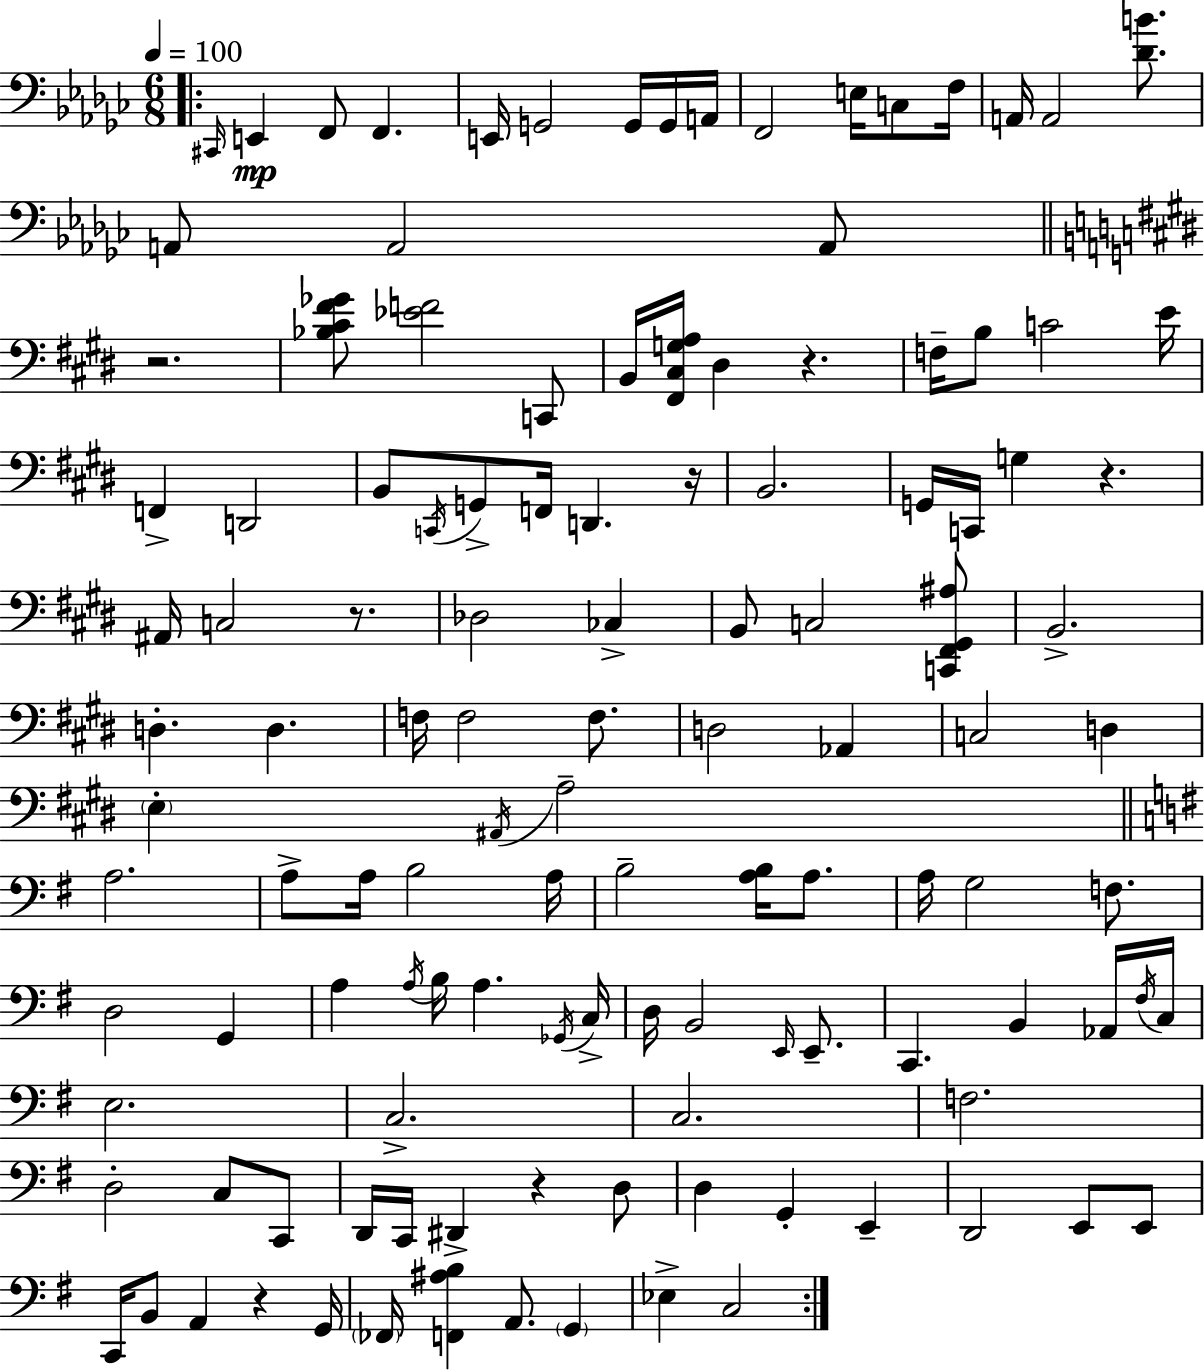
{
  \clef bass
  \numericTimeSignature
  \time 6/8
  \key ees \minor
  \tempo 4 = 100
  \repeat volta 2 { \bar ".|:" \grace { cis,16 }\mp e,4 f,8 f,4. | e,16 g,2 g,16 g,16 a,16 | f,2 e16 c8 f16 | a,16 a,2 <des' b'>8. | \break a,8 a,2 a,8 | \bar "||" \break \key e \major r2. | <bes cis' fis' ges'>8 <ees' f'>2 c,8 | b,16 <fis, cis g a>16 dis4 r4. | f16-- b8 c'2 e'16 | \break f,4-> d,2 | b,8 \acciaccatura { c,16 } g,8-> f,16 d,4. r16 | b,2. | g,16 c,16 g4 r4. | \break ais,16 c2 r8. | des2 ces4-> | b,8 c2 <c, fis, gis, ais>8 | b,2.-> | \break d4.-. d4. | f16 f2 f8. | d2 aes,4 | c2 d4 | \break \parenthesize e4-. \acciaccatura { ais,16 } a2-- | \bar "||" \break \key e \minor a2. | a8-> a16 b2 a16 | b2-- <a b>16 a8. | a16 g2 f8. | \break d2 g,4 | a4 \acciaccatura { a16 } b16 a4. \acciaccatura { ges,16 } c16-> | d16 b,2 \grace { e,16 } e,8.-- | c,4. b,4 aes,16 \acciaccatura { fis16 } c16 | \break e2. | c2.-> | c2. | f2. | \break d2-. c8 c,8 | d,16 c,16 dis,4-> r4 d8 | d4 g,4-. e,4-- | d,2 e,8 e,8 | \break c,16 b,8 a,4 r4 g,16 | \parenthesize fes,16 <f, ais b>4 a,8. \parenthesize g,4 | ees4-> c2 | }
}